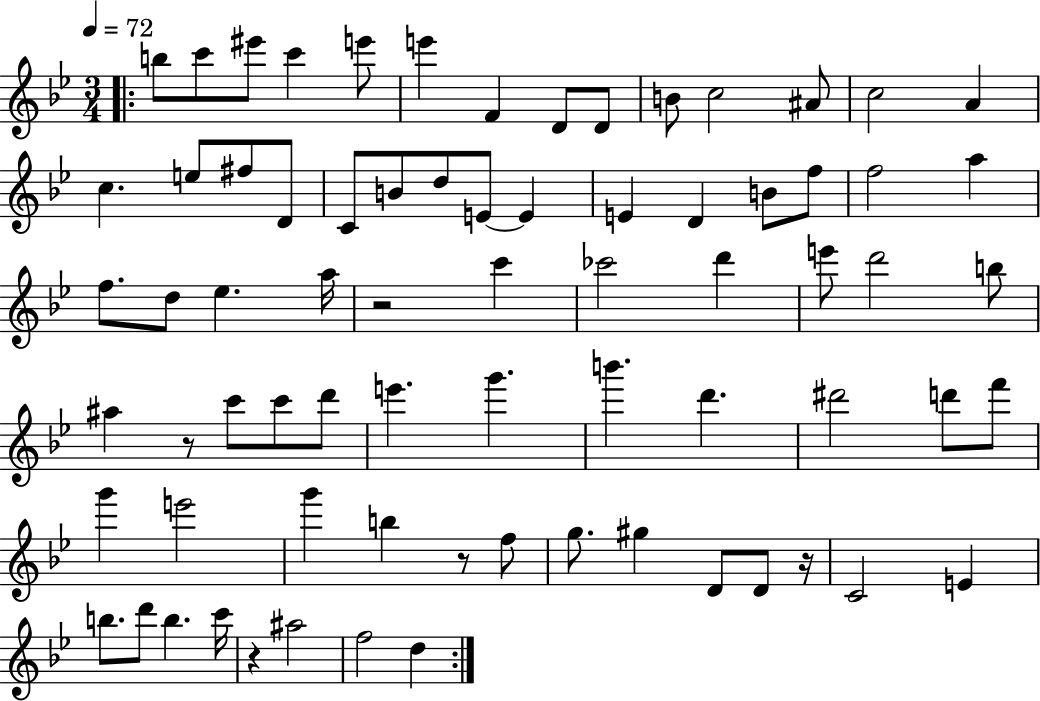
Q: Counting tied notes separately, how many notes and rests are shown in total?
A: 73